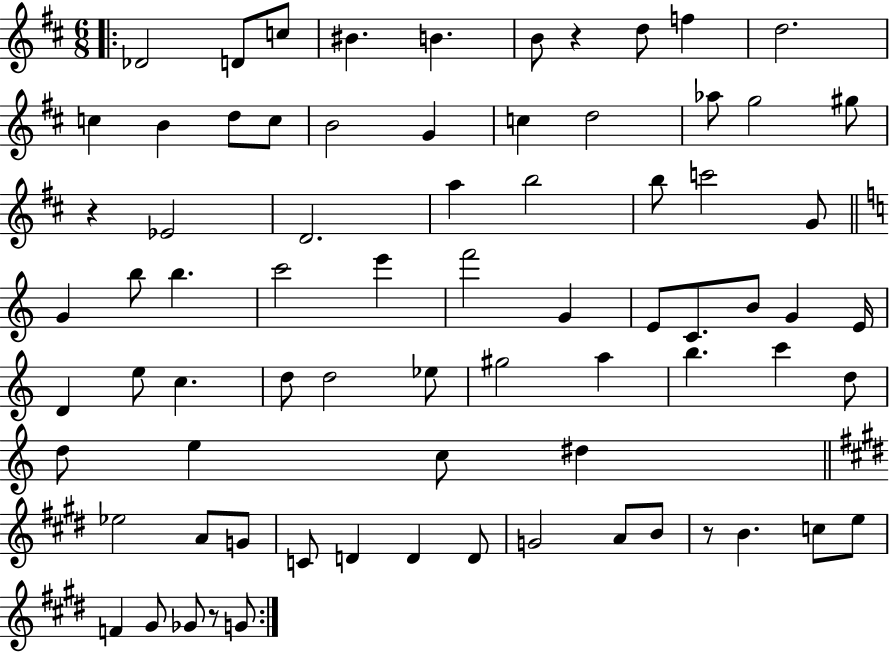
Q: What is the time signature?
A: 6/8